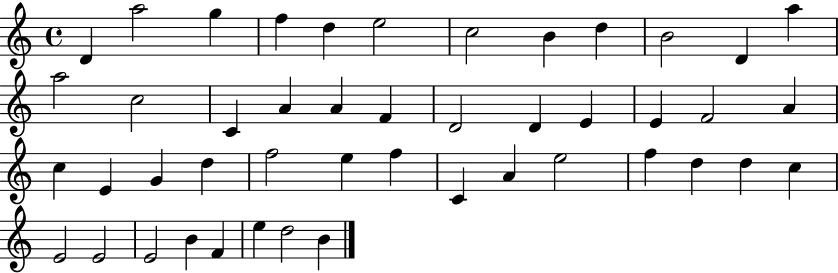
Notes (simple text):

D4/q A5/h G5/q F5/q D5/q E5/h C5/h B4/q D5/q B4/h D4/q A5/q A5/h C5/h C4/q A4/q A4/q F4/q D4/h D4/q E4/q E4/q F4/h A4/q C5/q E4/q G4/q D5/q F5/h E5/q F5/q C4/q A4/q E5/h F5/q D5/q D5/q C5/q E4/h E4/h E4/h B4/q F4/q E5/q D5/h B4/q